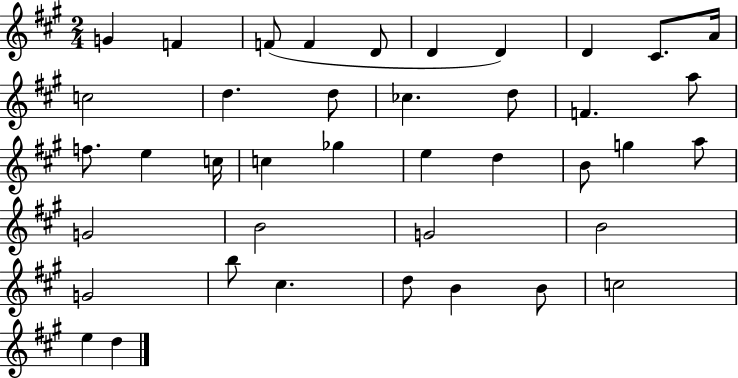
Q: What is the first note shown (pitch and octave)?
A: G4